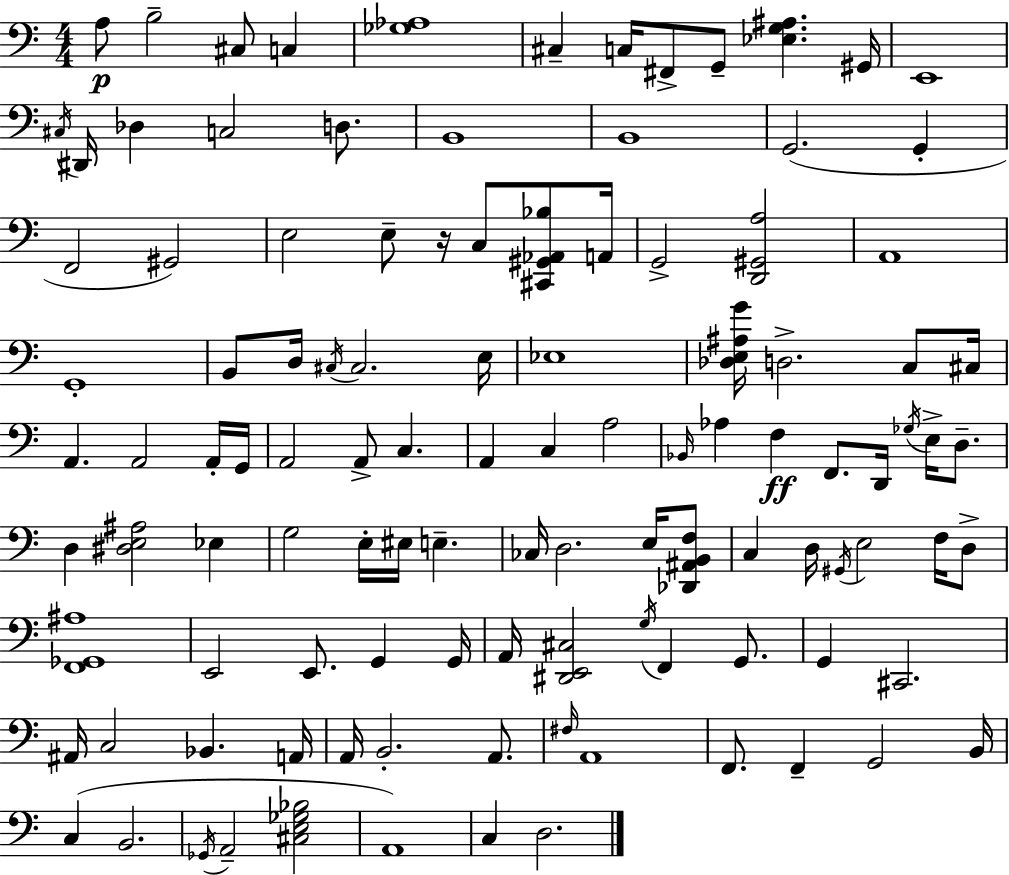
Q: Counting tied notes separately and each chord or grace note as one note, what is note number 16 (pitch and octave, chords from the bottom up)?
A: C3